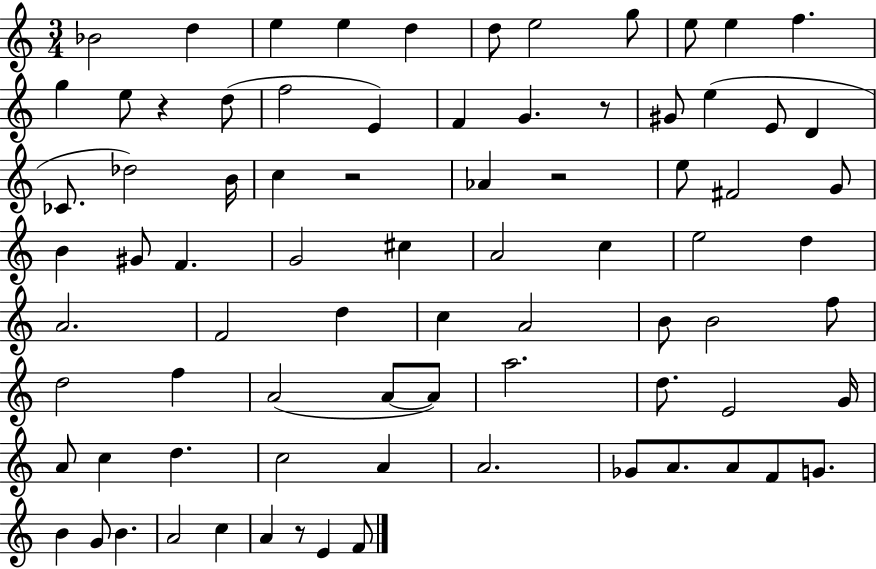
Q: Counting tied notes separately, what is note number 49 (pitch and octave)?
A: F5